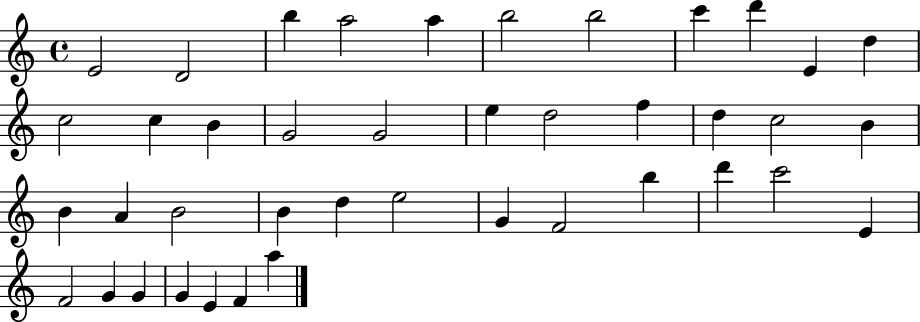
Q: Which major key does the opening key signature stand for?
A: C major